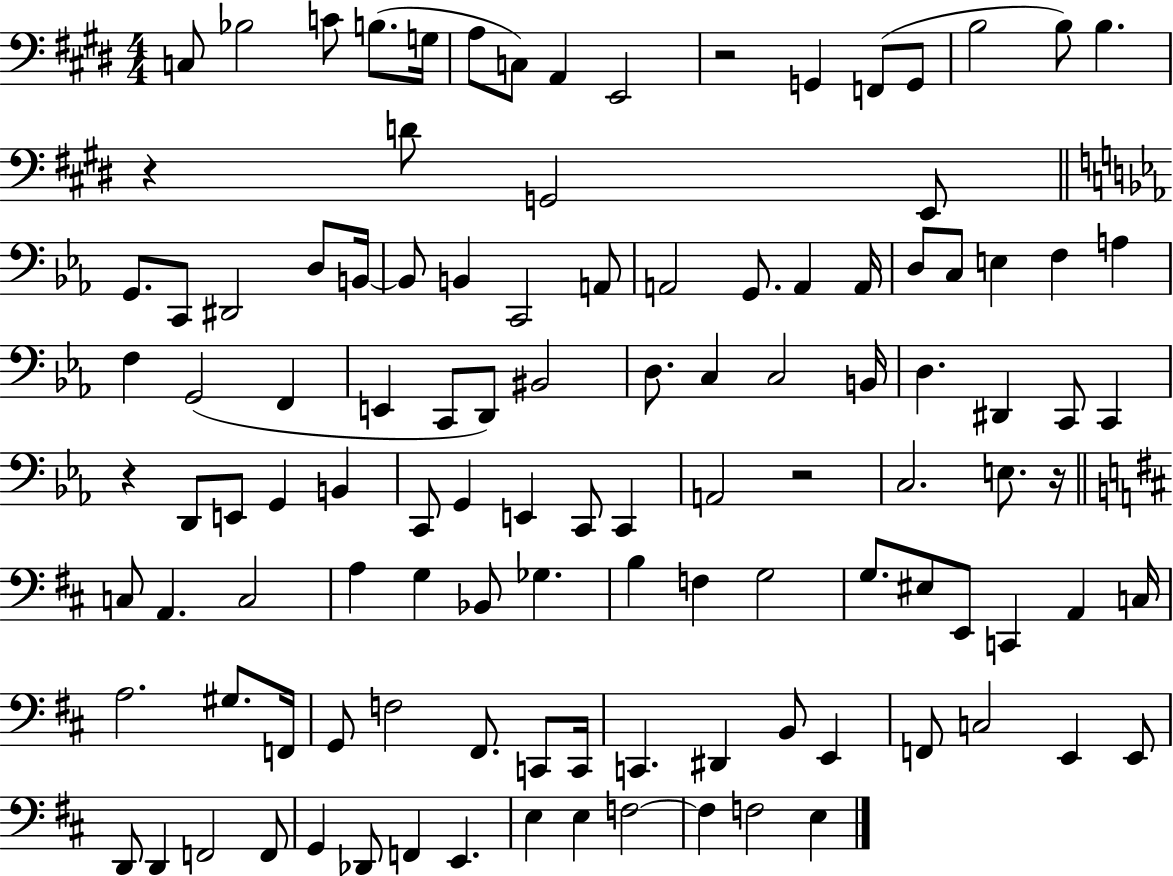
{
  \clef bass
  \numericTimeSignature
  \time 4/4
  \key e \major
  c8 bes2 c'8 b8.( g16 | a8 c8) a,4 e,2 | r2 g,4 f,8( g,8 | b2 b8) b4. | \break r4 d'8 g,2 e,8 | \bar "||" \break \key c \minor g,8. c,8 dis,2 d8 b,16~ | b,8 b,4 c,2 a,8 | a,2 g,8. a,4 a,16 | d8 c8 e4 f4 a4 | \break f4 g,2( f,4 | e,4 c,8 d,8) bis,2 | d8. c4 c2 b,16 | d4. dis,4 c,8 c,4 | \break r4 d,8 e,8 g,4 b,4 | c,8 g,4 e,4 c,8 c,4 | a,2 r2 | c2. e8. r16 | \break \bar "||" \break \key d \major c8 a,4. c2 | a4 g4 bes,8 ges4. | b4 f4 g2 | g8. eis8 e,8 c,4 a,4 c16 | \break a2. gis8. f,16 | g,8 f2 fis,8. c,8 c,16 | c,4. dis,4 b,8 e,4 | f,8 c2 e,4 e,8 | \break d,8 d,4 f,2 f,8 | g,4 des,8 f,4 e,4. | e4 e4 f2~ | f4 f2 e4 | \break \bar "|."
}